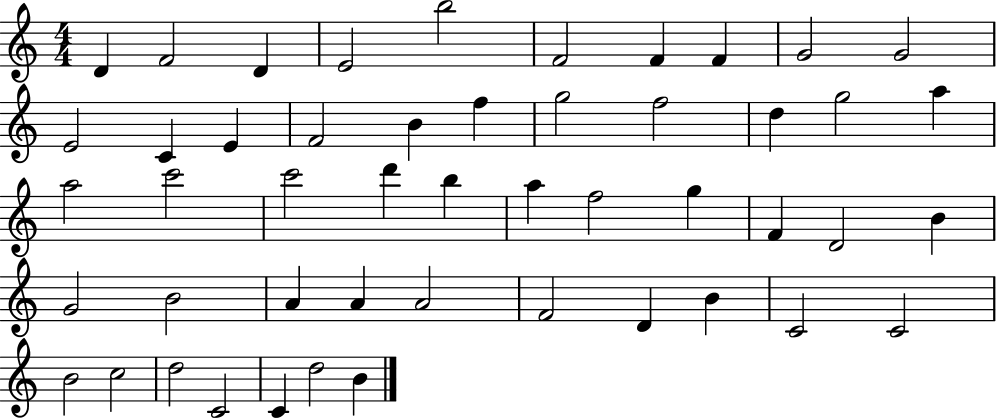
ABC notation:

X:1
T:
M:4/4
L:1/8
K:C
D2 F4 D2 | E4 b4 | F4 F2 F2 | G4 G4 |
E4 C2 E2 | F4 B2 f2 | g4 f4 | d2 g4 a2 |
a4 c'4 | c'4 d'2 b2 | a2 f4 g2 | F2 D4 B2 |
G4 B4 | A2 A2 A4 | F4 D2 B2 | C4 C4 |
B4 c4 | d4 C4 | C2 d4 B2 |]